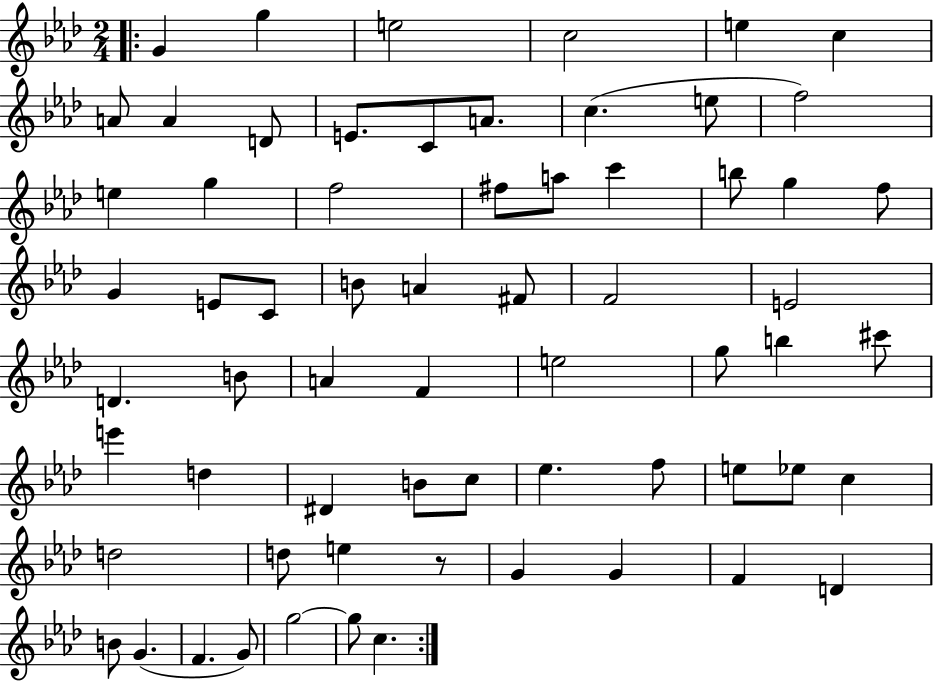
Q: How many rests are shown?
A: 1